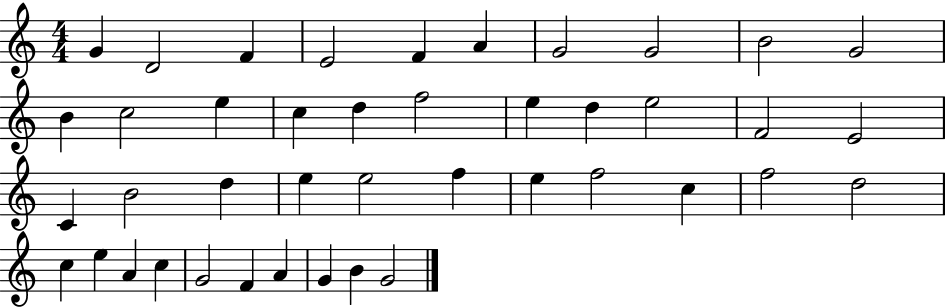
{
  \clef treble
  \numericTimeSignature
  \time 4/4
  \key c \major
  g'4 d'2 f'4 | e'2 f'4 a'4 | g'2 g'2 | b'2 g'2 | \break b'4 c''2 e''4 | c''4 d''4 f''2 | e''4 d''4 e''2 | f'2 e'2 | \break c'4 b'2 d''4 | e''4 e''2 f''4 | e''4 f''2 c''4 | f''2 d''2 | \break c''4 e''4 a'4 c''4 | g'2 f'4 a'4 | g'4 b'4 g'2 | \bar "|."
}